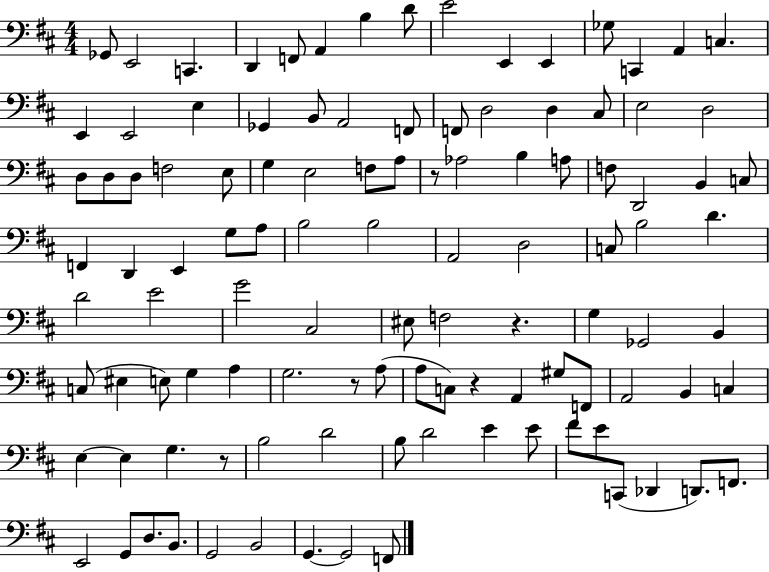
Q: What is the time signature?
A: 4/4